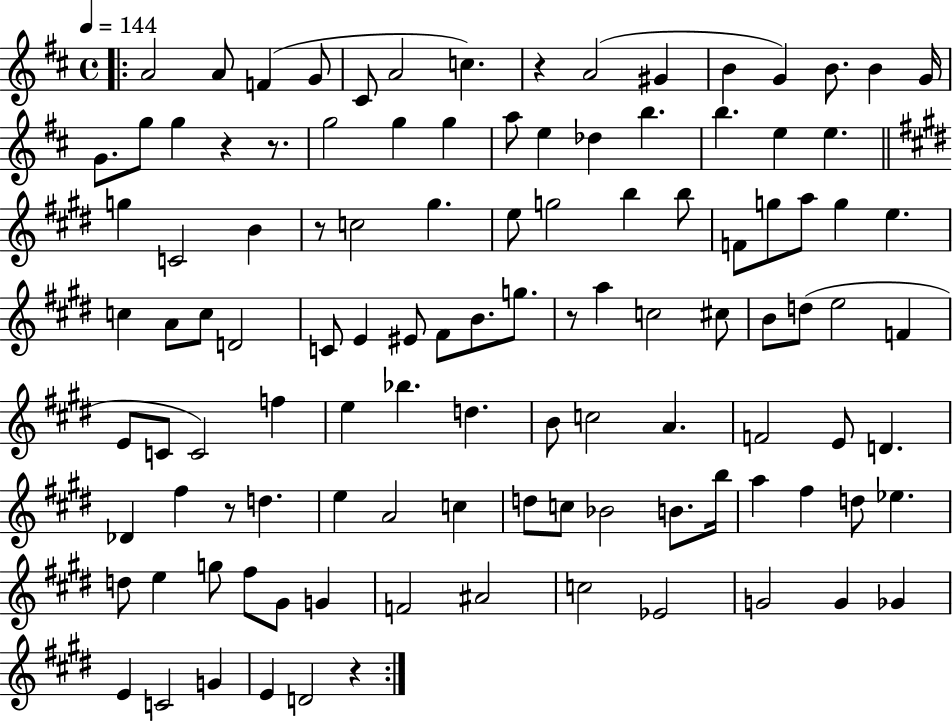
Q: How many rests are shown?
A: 7